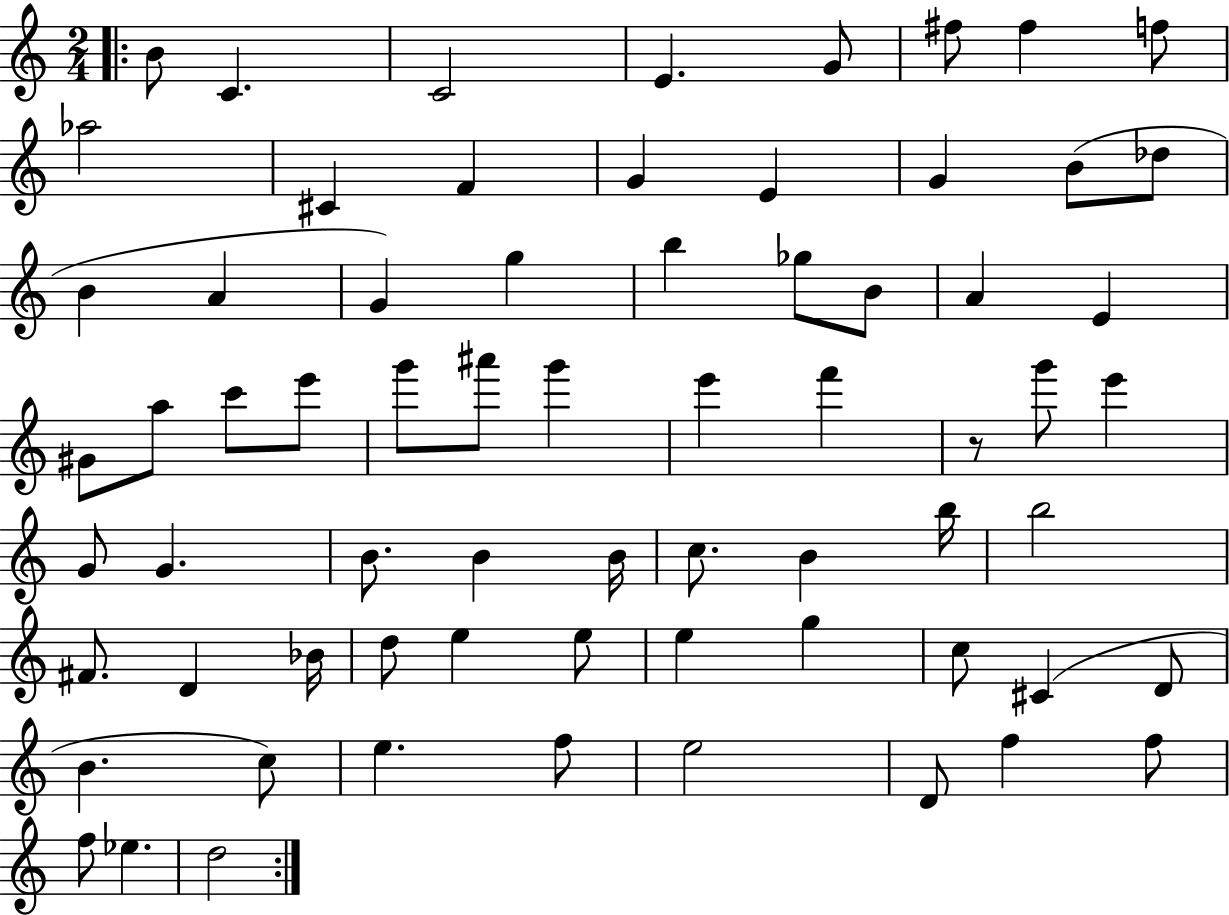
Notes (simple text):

B4/e C4/q. C4/h E4/q. G4/e F#5/e F#5/q F5/e Ab5/h C#4/q F4/q G4/q E4/q G4/q B4/e Db5/e B4/q A4/q G4/q G5/q B5/q Gb5/e B4/e A4/q E4/q G#4/e A5/e C6/e E6/e G6/e A#6/e G6/q E6/q F6/q R/e G6/e E6/q G4/e G4/q. B4/e. B4/q B4/s C5/e. B4/q B5/s B5/h F#4/e. D4/q Bb4/s D5/e E5/q E5/e E5/q G5/q C5/e C#4/q D4/e B4/q. C5/e E5/q. F5/e E5/h D4/e F5/q F5/e F5/e Eb5/q. D5/h